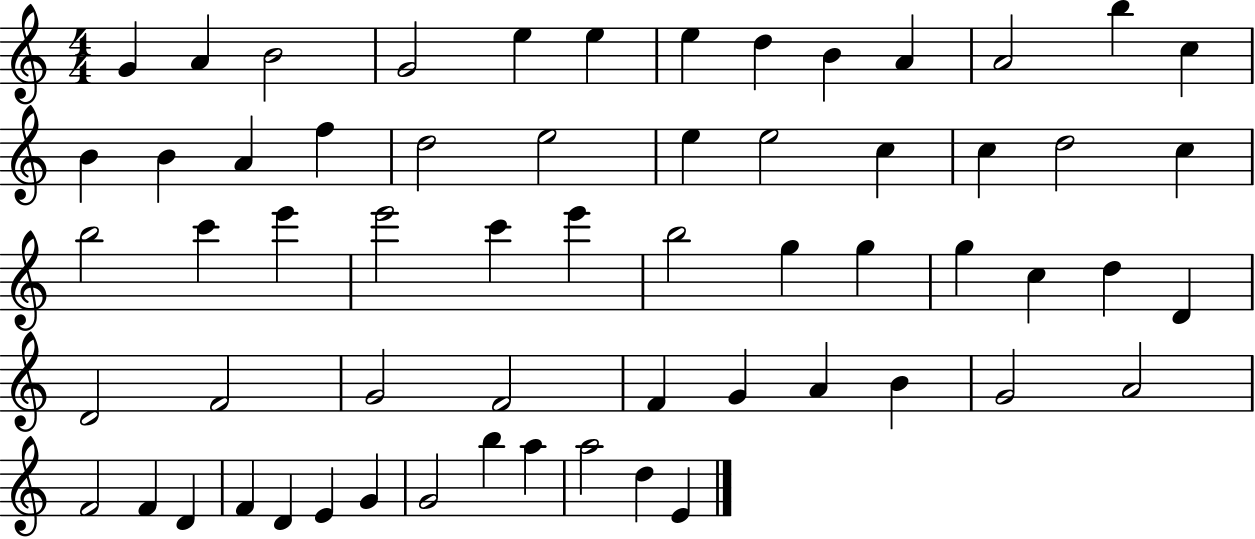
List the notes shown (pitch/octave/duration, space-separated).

G4/q A4/q B4/h G4/h E5/q E5/q E5/q D5/q B4/q A4/q A4/h B5/q C5/q B4/q B4/q A4/q F5/q D5/h E5/h E5/q E5/h C5/q C5/q D5/h C5/q B5/h C6/q E6/q E6/h C6/q E6/q B5/h G5/q G5/q G5/q C5/q D5/q D4/q D4/h F4/h G4/h F4/h F4/q G4/q A4/q B4/q G4/h A4/h F4/h F4/q D4/q F4/q D4/q E4/q G4/q G4/h B5/q A5/q A5/h D5/q E4/q